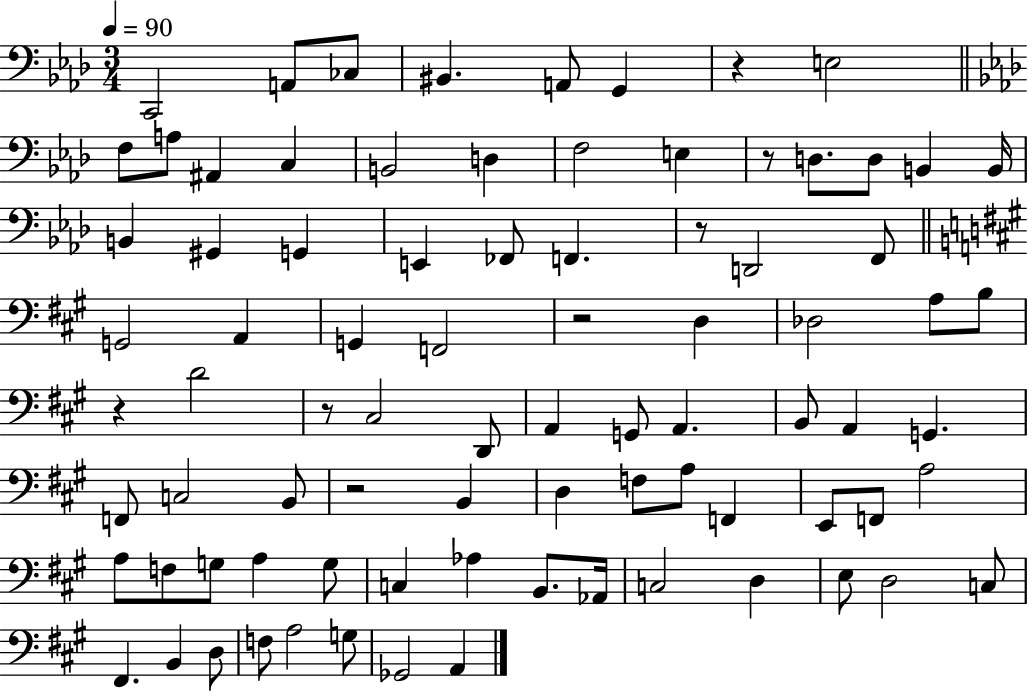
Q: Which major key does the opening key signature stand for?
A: Ab major